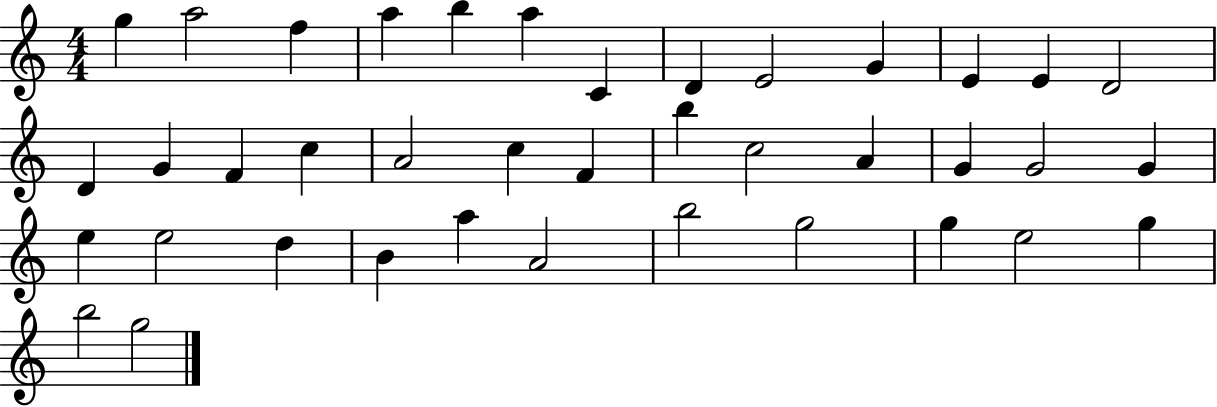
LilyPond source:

{
  \clef treble
  \numericTimeSignature
  \time 4/4
  \key c \major
  g''4 a''2 f''4 | a''4 b''4 a''4 c'4 | d'4 e'2 g'4 | e'4 e'4 d'2 | \break d'4 g'4 f'4 c''4 | a'2 c''4 f'4 | b''4 c''2 a'4 | g'4 g'2 g'4 | \break e''4 e''2 d''4 | b'4 a''4 a'2 | b''2 g''2 | g''4 e''2 g''4 | \break b''2 g''2 | \bar "|."
}